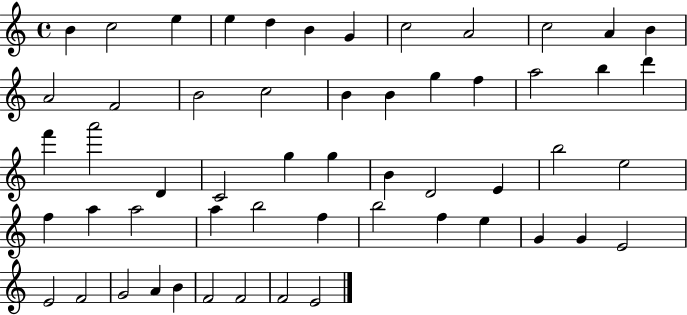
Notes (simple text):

B4/q C5/h E5/q E5/q D5/q B4/q G4/q C5/h A4/h C5/h A4/q B4/q A4/h F4/h B4/h C5/h B4/q B4/q G5/q F5/q A5/h B5/q D6/q F6/q A6/h D4/q C4/h G5/q G5/q B4/q D4/h E4/q B5/h E5/h F5/q A5/q A5/h A5/q B5/h F5/q B5/h F5/q E5/q G4/q G4/q E4/h E4/h F4/h G4/h A4/q B4/q F4/h F4/h F4/h E4/h